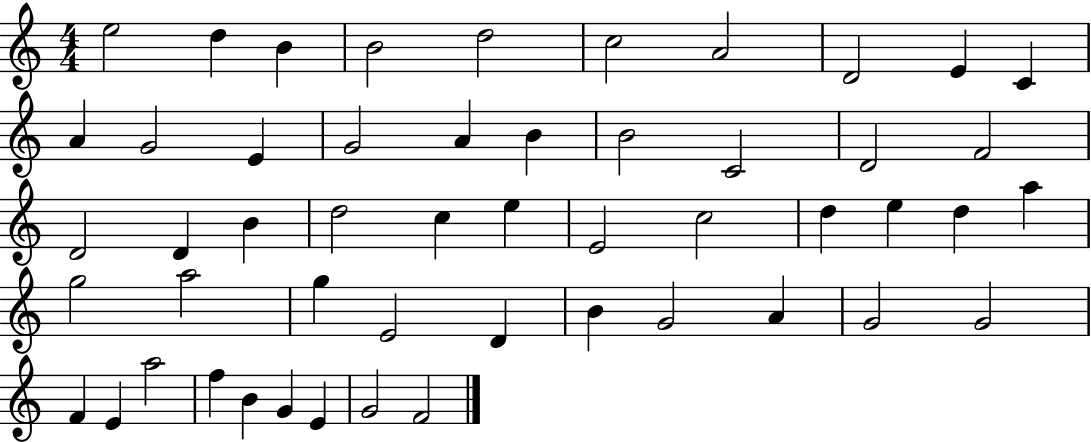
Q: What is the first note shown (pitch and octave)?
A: E5